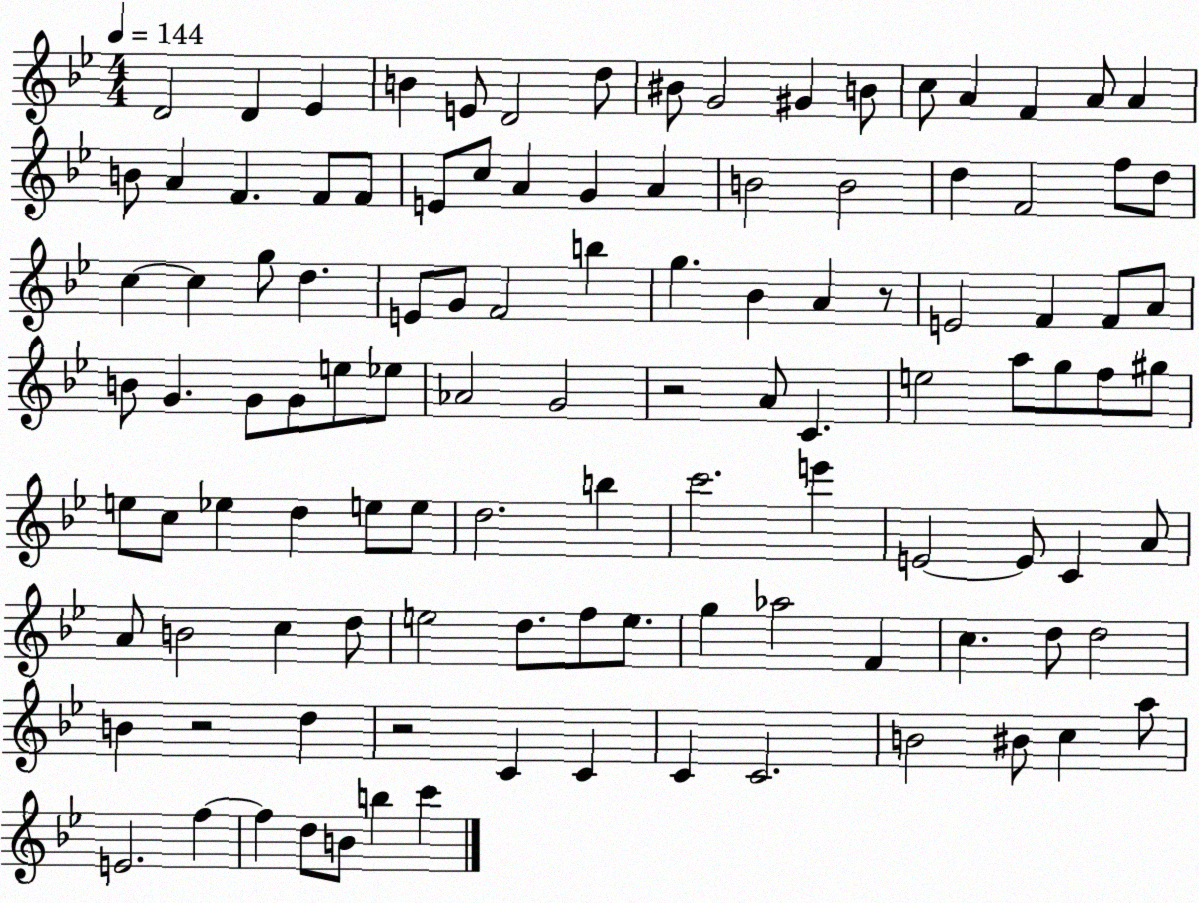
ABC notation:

X:1
T:
M:4/4
L:1/8
Q:1/4=144
K:Bb
D4 D2 E2 | =B2 =E D4 d | ^B G4 ^G2 =B | c A2 F2 A A2 |
=B A2 F3 F F | =E c A2 G2 A2 | =B4 =B4 | d2 F4 f d |
c2- c2 g d3 | =E G F4 =b2 | g3 B2 A2 z | =E4 F2 F A |
=B G3 G G =e _e | _A4 G4 | z4 A C3 | =e4 a g f ^g |
=e c _e2 d2 =e =e | d6 =b2 | c'6 =e'2 | =E4- =E C2 A |
A =B4 c2 d | =e4 d3/2 f =e3/2 | g2 _a4 F2 | c3 d d4 |
=B2 z4 d2 | z4 C2 C2 | C2 C6 | =B4 ^B c2 a |
=E6 f2- | f2 d =B =b2 c'2 |]